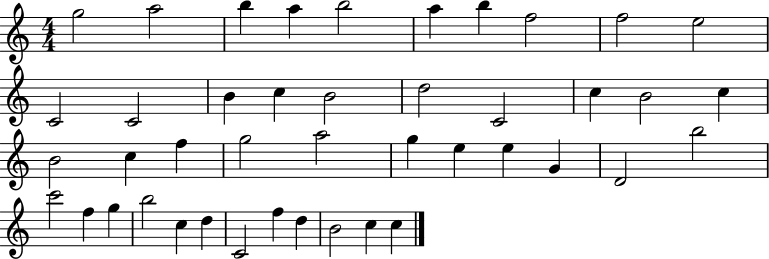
X:1
T:
M:4/4
L:1/8
K:C
g4 a4 | b2 a2 b4 | a2 b2 f4 | f4 e4 |
C4 C4 | B2 c2 B4 | d4 C4 | c2 B4 c2 |
B4 c2 f2 | g4 a4 | g2 e2 e2 G2 | D4 b4 |
c'4 f2 g2 | b4 c2 d2 | C4 f2 d2 | B4 c2 c2 |]